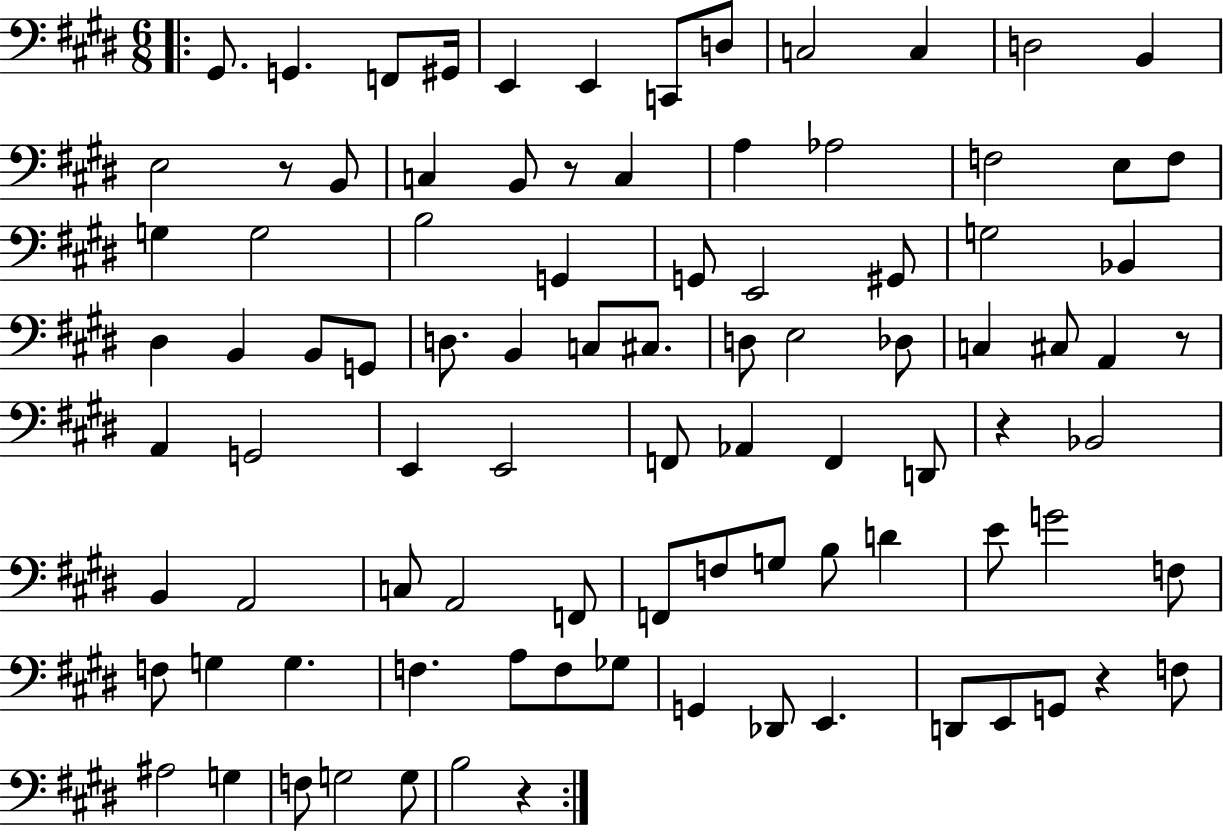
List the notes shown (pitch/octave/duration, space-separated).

G#2/e. G2/q. F2/e G#2/s E2/q E2/q C2/e D3/e C3/h C3/q D3/h B2/q E3/h R/e B2/e C3/q B2/e R/e C3/q A3/q Ab3/h F3/h E3/e F3/e G3/q G3/h B3/h G2/q G2/e E2/h G#2/e G3/h Bb2/q D#3/q B2/q B2/e G2/e D3/e. B2/q C3/e C#3/e. D3/e E3/h Db3/e C3/q C#3/e A2/q R/e A2/q G2/h E2/q E2/h F2/e Ab2/q F2/q D2/e R/q Bb2/h B2/q A2/h C3/e A2/h F2/e F2/e F3/e G3/e B3/e D4/q E4/e G4/h F3/e F3/e G3/q G3/q. F3/q. A3/e F3/e Gb3/e G2/q Db2/e E2/q. D2/e E2/e G2/e R/q F3/e A#3/h G3/q F3/e G3/h G3/e B3/h R/q